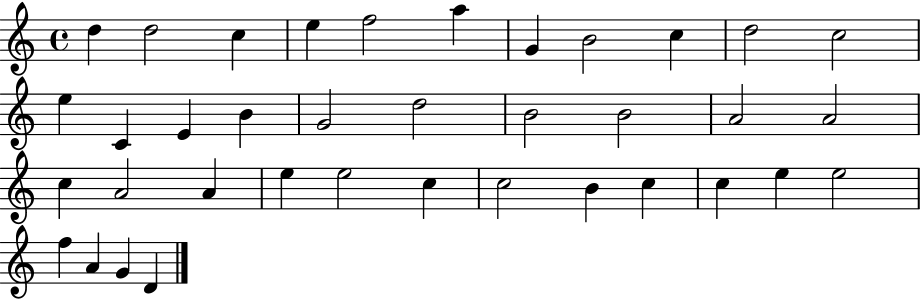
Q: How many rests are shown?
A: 0